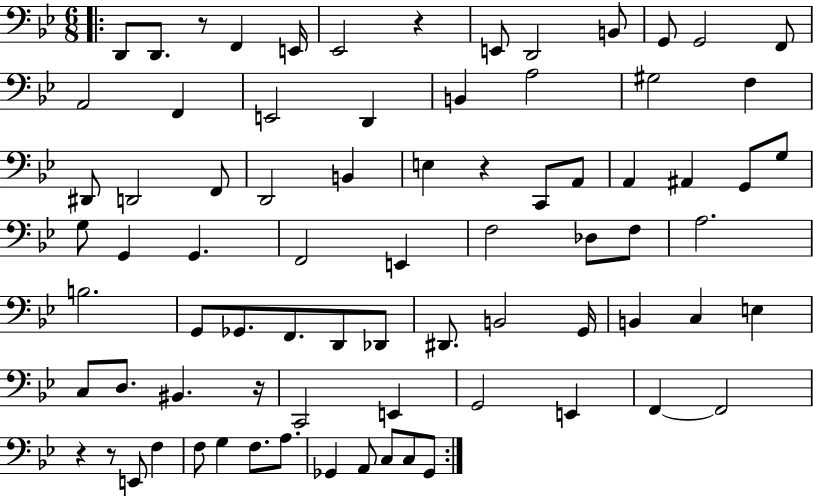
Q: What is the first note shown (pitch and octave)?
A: D2